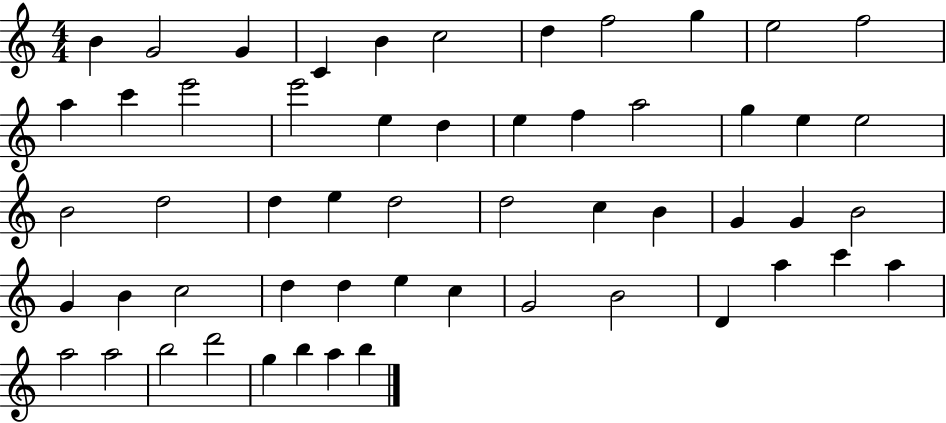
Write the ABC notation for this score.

X:1
T:
M:4/4
L:1/8
K:C
B2 G4 G2 | C2 B2 c4 | d2 f4 g2 | e4 f4 |
a2 c'2 e'4 | e'4 e2 d2 | e2 f2 a4 | g2 e2 e4 |
B4 d4 | d2 e2 d4 | d4 c2 B2 | G2 G2 B4 |
G2 B2 c4 | d2 d2 e2 c2 | G4 B4 | D2 a2 c'2 a2 |
a4 a4 | b4 d'4 | g2 b2 a2 b2 |]